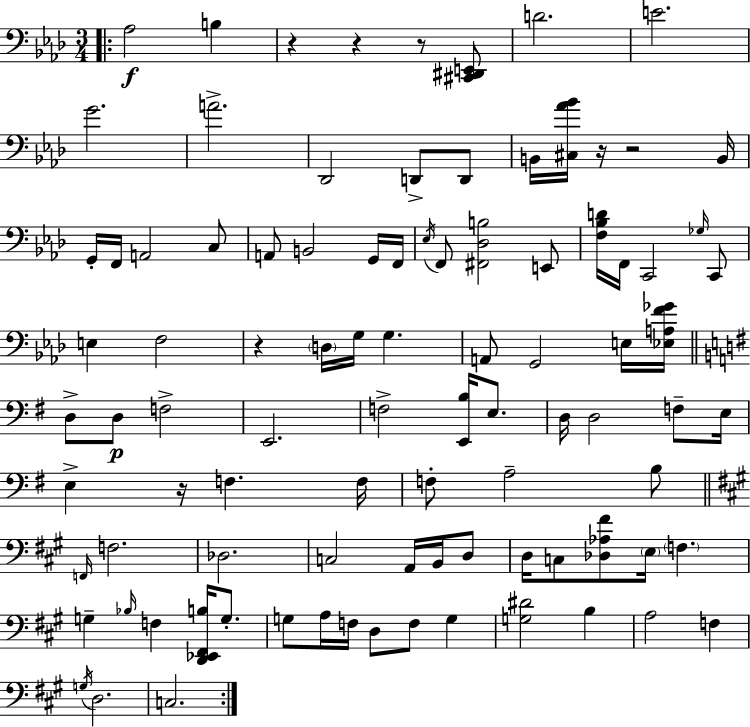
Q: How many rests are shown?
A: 7